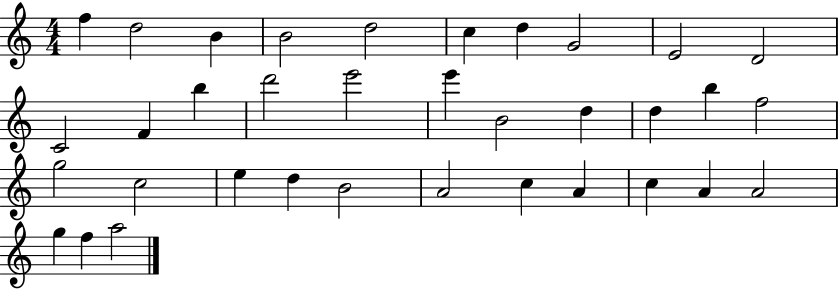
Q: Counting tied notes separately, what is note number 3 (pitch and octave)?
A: B4